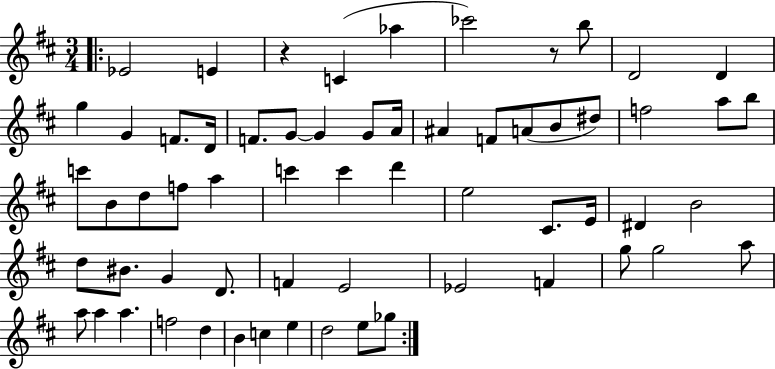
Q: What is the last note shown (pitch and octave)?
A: Gb5